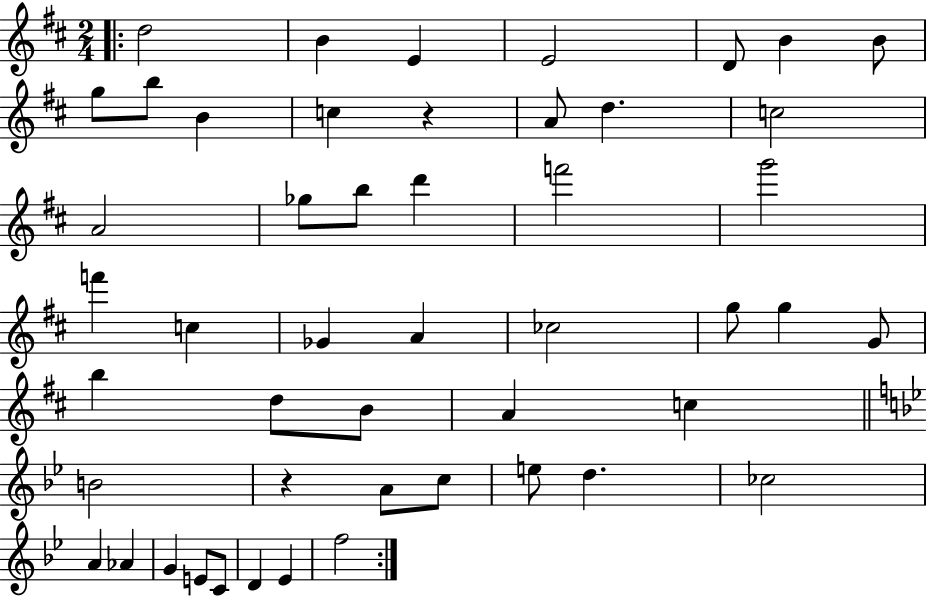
D5/h B4/q E4/q E4/h D4/e B4/q B4/e G5/e B5/e B4/q C5/q R/q A4/e D5/q. C5/h A4/h Gb5/e B5/e D6/q F6/h G6/h F6/q C5/q Gb4/q A4/q Cb5/h G5/e G5/q G4/e B5/q D5/e B4/e A4/q C5/q B4/h R/q A4/e C5/e E5/e D5/q. Cb5/h A4/q Ab4/q G4/q E4/e C4/e D4/q Eb4/q F5/h